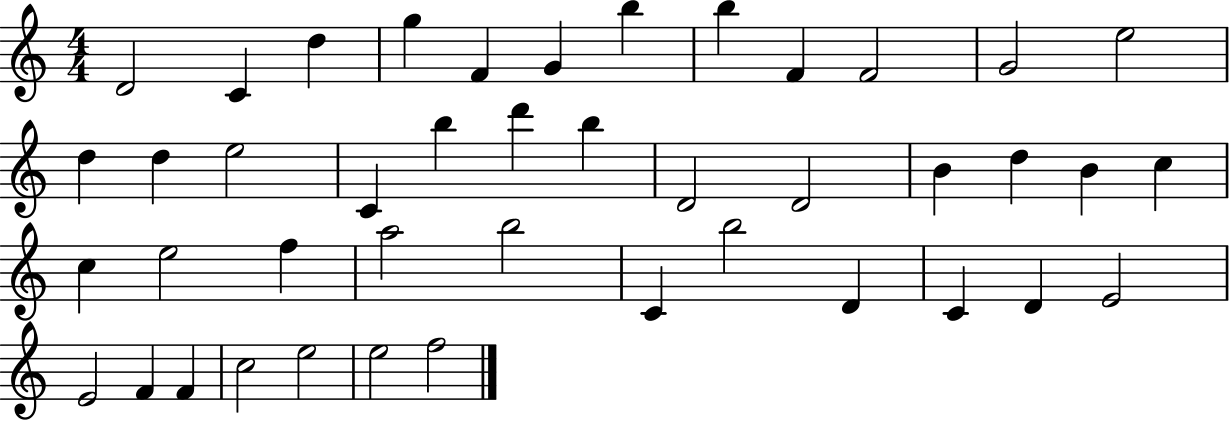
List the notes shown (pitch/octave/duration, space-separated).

D4/h C4/q D5/q G5/q F4/q G4/q B5/q B5/q F4/q F4/h G4/h E5/h D5/q D5/q E5/h C4/q B5/q D6/q B5/q D4/h D4/h B4/q D5/q B4/q C5/q C5/q E5/h F5/q A5/h B5/h C4/q B5/h D4/q C4/q D4/q E4/h E4/h F4/q F4/q C5/h E5/h E5/h F5/h